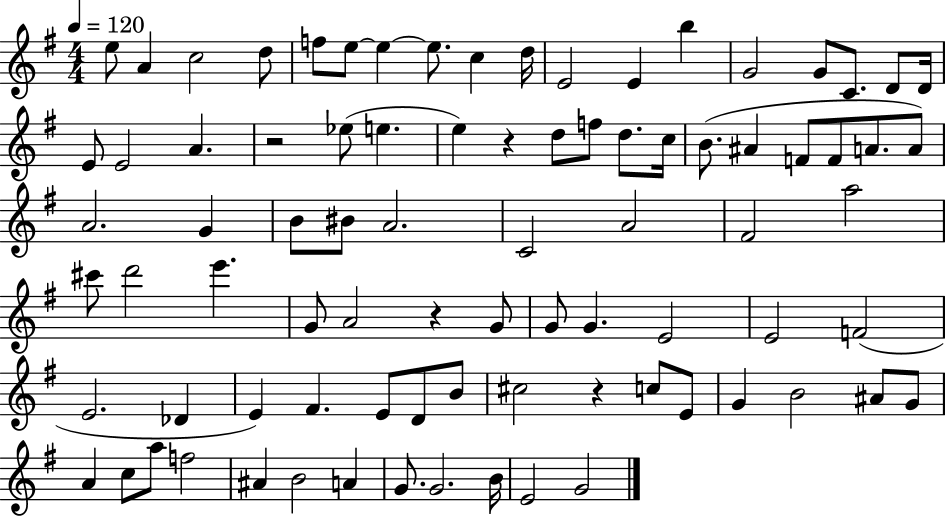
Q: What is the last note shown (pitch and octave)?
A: G4